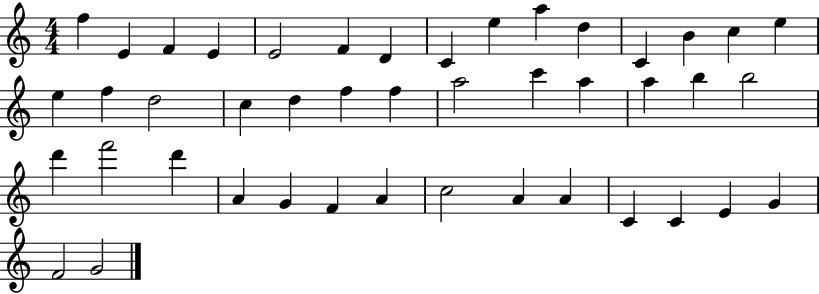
{
  \clef treble
  \numericTimeSignature
  \time 4/4
  \key c \major
  f''4 e'4 f'4 e'4 | e'2 f'4 d'4 | c'4 e''4 a''4 d''4 | c'4 b'4 c''4 e''4 | \break e''4 f''4 d''2 | c''4 d''4 f''4 f''4 | a''2 c'''4 a''4 | a''4 b''4 b''2 | \break d'''4 f'''2 d'''4 | a'4 g'4 f'4 a'4 | c''2 a'4 a'4 | c'4 c'4 e'4 g'4 | \break f'2 g'2 | \bar "|."
}